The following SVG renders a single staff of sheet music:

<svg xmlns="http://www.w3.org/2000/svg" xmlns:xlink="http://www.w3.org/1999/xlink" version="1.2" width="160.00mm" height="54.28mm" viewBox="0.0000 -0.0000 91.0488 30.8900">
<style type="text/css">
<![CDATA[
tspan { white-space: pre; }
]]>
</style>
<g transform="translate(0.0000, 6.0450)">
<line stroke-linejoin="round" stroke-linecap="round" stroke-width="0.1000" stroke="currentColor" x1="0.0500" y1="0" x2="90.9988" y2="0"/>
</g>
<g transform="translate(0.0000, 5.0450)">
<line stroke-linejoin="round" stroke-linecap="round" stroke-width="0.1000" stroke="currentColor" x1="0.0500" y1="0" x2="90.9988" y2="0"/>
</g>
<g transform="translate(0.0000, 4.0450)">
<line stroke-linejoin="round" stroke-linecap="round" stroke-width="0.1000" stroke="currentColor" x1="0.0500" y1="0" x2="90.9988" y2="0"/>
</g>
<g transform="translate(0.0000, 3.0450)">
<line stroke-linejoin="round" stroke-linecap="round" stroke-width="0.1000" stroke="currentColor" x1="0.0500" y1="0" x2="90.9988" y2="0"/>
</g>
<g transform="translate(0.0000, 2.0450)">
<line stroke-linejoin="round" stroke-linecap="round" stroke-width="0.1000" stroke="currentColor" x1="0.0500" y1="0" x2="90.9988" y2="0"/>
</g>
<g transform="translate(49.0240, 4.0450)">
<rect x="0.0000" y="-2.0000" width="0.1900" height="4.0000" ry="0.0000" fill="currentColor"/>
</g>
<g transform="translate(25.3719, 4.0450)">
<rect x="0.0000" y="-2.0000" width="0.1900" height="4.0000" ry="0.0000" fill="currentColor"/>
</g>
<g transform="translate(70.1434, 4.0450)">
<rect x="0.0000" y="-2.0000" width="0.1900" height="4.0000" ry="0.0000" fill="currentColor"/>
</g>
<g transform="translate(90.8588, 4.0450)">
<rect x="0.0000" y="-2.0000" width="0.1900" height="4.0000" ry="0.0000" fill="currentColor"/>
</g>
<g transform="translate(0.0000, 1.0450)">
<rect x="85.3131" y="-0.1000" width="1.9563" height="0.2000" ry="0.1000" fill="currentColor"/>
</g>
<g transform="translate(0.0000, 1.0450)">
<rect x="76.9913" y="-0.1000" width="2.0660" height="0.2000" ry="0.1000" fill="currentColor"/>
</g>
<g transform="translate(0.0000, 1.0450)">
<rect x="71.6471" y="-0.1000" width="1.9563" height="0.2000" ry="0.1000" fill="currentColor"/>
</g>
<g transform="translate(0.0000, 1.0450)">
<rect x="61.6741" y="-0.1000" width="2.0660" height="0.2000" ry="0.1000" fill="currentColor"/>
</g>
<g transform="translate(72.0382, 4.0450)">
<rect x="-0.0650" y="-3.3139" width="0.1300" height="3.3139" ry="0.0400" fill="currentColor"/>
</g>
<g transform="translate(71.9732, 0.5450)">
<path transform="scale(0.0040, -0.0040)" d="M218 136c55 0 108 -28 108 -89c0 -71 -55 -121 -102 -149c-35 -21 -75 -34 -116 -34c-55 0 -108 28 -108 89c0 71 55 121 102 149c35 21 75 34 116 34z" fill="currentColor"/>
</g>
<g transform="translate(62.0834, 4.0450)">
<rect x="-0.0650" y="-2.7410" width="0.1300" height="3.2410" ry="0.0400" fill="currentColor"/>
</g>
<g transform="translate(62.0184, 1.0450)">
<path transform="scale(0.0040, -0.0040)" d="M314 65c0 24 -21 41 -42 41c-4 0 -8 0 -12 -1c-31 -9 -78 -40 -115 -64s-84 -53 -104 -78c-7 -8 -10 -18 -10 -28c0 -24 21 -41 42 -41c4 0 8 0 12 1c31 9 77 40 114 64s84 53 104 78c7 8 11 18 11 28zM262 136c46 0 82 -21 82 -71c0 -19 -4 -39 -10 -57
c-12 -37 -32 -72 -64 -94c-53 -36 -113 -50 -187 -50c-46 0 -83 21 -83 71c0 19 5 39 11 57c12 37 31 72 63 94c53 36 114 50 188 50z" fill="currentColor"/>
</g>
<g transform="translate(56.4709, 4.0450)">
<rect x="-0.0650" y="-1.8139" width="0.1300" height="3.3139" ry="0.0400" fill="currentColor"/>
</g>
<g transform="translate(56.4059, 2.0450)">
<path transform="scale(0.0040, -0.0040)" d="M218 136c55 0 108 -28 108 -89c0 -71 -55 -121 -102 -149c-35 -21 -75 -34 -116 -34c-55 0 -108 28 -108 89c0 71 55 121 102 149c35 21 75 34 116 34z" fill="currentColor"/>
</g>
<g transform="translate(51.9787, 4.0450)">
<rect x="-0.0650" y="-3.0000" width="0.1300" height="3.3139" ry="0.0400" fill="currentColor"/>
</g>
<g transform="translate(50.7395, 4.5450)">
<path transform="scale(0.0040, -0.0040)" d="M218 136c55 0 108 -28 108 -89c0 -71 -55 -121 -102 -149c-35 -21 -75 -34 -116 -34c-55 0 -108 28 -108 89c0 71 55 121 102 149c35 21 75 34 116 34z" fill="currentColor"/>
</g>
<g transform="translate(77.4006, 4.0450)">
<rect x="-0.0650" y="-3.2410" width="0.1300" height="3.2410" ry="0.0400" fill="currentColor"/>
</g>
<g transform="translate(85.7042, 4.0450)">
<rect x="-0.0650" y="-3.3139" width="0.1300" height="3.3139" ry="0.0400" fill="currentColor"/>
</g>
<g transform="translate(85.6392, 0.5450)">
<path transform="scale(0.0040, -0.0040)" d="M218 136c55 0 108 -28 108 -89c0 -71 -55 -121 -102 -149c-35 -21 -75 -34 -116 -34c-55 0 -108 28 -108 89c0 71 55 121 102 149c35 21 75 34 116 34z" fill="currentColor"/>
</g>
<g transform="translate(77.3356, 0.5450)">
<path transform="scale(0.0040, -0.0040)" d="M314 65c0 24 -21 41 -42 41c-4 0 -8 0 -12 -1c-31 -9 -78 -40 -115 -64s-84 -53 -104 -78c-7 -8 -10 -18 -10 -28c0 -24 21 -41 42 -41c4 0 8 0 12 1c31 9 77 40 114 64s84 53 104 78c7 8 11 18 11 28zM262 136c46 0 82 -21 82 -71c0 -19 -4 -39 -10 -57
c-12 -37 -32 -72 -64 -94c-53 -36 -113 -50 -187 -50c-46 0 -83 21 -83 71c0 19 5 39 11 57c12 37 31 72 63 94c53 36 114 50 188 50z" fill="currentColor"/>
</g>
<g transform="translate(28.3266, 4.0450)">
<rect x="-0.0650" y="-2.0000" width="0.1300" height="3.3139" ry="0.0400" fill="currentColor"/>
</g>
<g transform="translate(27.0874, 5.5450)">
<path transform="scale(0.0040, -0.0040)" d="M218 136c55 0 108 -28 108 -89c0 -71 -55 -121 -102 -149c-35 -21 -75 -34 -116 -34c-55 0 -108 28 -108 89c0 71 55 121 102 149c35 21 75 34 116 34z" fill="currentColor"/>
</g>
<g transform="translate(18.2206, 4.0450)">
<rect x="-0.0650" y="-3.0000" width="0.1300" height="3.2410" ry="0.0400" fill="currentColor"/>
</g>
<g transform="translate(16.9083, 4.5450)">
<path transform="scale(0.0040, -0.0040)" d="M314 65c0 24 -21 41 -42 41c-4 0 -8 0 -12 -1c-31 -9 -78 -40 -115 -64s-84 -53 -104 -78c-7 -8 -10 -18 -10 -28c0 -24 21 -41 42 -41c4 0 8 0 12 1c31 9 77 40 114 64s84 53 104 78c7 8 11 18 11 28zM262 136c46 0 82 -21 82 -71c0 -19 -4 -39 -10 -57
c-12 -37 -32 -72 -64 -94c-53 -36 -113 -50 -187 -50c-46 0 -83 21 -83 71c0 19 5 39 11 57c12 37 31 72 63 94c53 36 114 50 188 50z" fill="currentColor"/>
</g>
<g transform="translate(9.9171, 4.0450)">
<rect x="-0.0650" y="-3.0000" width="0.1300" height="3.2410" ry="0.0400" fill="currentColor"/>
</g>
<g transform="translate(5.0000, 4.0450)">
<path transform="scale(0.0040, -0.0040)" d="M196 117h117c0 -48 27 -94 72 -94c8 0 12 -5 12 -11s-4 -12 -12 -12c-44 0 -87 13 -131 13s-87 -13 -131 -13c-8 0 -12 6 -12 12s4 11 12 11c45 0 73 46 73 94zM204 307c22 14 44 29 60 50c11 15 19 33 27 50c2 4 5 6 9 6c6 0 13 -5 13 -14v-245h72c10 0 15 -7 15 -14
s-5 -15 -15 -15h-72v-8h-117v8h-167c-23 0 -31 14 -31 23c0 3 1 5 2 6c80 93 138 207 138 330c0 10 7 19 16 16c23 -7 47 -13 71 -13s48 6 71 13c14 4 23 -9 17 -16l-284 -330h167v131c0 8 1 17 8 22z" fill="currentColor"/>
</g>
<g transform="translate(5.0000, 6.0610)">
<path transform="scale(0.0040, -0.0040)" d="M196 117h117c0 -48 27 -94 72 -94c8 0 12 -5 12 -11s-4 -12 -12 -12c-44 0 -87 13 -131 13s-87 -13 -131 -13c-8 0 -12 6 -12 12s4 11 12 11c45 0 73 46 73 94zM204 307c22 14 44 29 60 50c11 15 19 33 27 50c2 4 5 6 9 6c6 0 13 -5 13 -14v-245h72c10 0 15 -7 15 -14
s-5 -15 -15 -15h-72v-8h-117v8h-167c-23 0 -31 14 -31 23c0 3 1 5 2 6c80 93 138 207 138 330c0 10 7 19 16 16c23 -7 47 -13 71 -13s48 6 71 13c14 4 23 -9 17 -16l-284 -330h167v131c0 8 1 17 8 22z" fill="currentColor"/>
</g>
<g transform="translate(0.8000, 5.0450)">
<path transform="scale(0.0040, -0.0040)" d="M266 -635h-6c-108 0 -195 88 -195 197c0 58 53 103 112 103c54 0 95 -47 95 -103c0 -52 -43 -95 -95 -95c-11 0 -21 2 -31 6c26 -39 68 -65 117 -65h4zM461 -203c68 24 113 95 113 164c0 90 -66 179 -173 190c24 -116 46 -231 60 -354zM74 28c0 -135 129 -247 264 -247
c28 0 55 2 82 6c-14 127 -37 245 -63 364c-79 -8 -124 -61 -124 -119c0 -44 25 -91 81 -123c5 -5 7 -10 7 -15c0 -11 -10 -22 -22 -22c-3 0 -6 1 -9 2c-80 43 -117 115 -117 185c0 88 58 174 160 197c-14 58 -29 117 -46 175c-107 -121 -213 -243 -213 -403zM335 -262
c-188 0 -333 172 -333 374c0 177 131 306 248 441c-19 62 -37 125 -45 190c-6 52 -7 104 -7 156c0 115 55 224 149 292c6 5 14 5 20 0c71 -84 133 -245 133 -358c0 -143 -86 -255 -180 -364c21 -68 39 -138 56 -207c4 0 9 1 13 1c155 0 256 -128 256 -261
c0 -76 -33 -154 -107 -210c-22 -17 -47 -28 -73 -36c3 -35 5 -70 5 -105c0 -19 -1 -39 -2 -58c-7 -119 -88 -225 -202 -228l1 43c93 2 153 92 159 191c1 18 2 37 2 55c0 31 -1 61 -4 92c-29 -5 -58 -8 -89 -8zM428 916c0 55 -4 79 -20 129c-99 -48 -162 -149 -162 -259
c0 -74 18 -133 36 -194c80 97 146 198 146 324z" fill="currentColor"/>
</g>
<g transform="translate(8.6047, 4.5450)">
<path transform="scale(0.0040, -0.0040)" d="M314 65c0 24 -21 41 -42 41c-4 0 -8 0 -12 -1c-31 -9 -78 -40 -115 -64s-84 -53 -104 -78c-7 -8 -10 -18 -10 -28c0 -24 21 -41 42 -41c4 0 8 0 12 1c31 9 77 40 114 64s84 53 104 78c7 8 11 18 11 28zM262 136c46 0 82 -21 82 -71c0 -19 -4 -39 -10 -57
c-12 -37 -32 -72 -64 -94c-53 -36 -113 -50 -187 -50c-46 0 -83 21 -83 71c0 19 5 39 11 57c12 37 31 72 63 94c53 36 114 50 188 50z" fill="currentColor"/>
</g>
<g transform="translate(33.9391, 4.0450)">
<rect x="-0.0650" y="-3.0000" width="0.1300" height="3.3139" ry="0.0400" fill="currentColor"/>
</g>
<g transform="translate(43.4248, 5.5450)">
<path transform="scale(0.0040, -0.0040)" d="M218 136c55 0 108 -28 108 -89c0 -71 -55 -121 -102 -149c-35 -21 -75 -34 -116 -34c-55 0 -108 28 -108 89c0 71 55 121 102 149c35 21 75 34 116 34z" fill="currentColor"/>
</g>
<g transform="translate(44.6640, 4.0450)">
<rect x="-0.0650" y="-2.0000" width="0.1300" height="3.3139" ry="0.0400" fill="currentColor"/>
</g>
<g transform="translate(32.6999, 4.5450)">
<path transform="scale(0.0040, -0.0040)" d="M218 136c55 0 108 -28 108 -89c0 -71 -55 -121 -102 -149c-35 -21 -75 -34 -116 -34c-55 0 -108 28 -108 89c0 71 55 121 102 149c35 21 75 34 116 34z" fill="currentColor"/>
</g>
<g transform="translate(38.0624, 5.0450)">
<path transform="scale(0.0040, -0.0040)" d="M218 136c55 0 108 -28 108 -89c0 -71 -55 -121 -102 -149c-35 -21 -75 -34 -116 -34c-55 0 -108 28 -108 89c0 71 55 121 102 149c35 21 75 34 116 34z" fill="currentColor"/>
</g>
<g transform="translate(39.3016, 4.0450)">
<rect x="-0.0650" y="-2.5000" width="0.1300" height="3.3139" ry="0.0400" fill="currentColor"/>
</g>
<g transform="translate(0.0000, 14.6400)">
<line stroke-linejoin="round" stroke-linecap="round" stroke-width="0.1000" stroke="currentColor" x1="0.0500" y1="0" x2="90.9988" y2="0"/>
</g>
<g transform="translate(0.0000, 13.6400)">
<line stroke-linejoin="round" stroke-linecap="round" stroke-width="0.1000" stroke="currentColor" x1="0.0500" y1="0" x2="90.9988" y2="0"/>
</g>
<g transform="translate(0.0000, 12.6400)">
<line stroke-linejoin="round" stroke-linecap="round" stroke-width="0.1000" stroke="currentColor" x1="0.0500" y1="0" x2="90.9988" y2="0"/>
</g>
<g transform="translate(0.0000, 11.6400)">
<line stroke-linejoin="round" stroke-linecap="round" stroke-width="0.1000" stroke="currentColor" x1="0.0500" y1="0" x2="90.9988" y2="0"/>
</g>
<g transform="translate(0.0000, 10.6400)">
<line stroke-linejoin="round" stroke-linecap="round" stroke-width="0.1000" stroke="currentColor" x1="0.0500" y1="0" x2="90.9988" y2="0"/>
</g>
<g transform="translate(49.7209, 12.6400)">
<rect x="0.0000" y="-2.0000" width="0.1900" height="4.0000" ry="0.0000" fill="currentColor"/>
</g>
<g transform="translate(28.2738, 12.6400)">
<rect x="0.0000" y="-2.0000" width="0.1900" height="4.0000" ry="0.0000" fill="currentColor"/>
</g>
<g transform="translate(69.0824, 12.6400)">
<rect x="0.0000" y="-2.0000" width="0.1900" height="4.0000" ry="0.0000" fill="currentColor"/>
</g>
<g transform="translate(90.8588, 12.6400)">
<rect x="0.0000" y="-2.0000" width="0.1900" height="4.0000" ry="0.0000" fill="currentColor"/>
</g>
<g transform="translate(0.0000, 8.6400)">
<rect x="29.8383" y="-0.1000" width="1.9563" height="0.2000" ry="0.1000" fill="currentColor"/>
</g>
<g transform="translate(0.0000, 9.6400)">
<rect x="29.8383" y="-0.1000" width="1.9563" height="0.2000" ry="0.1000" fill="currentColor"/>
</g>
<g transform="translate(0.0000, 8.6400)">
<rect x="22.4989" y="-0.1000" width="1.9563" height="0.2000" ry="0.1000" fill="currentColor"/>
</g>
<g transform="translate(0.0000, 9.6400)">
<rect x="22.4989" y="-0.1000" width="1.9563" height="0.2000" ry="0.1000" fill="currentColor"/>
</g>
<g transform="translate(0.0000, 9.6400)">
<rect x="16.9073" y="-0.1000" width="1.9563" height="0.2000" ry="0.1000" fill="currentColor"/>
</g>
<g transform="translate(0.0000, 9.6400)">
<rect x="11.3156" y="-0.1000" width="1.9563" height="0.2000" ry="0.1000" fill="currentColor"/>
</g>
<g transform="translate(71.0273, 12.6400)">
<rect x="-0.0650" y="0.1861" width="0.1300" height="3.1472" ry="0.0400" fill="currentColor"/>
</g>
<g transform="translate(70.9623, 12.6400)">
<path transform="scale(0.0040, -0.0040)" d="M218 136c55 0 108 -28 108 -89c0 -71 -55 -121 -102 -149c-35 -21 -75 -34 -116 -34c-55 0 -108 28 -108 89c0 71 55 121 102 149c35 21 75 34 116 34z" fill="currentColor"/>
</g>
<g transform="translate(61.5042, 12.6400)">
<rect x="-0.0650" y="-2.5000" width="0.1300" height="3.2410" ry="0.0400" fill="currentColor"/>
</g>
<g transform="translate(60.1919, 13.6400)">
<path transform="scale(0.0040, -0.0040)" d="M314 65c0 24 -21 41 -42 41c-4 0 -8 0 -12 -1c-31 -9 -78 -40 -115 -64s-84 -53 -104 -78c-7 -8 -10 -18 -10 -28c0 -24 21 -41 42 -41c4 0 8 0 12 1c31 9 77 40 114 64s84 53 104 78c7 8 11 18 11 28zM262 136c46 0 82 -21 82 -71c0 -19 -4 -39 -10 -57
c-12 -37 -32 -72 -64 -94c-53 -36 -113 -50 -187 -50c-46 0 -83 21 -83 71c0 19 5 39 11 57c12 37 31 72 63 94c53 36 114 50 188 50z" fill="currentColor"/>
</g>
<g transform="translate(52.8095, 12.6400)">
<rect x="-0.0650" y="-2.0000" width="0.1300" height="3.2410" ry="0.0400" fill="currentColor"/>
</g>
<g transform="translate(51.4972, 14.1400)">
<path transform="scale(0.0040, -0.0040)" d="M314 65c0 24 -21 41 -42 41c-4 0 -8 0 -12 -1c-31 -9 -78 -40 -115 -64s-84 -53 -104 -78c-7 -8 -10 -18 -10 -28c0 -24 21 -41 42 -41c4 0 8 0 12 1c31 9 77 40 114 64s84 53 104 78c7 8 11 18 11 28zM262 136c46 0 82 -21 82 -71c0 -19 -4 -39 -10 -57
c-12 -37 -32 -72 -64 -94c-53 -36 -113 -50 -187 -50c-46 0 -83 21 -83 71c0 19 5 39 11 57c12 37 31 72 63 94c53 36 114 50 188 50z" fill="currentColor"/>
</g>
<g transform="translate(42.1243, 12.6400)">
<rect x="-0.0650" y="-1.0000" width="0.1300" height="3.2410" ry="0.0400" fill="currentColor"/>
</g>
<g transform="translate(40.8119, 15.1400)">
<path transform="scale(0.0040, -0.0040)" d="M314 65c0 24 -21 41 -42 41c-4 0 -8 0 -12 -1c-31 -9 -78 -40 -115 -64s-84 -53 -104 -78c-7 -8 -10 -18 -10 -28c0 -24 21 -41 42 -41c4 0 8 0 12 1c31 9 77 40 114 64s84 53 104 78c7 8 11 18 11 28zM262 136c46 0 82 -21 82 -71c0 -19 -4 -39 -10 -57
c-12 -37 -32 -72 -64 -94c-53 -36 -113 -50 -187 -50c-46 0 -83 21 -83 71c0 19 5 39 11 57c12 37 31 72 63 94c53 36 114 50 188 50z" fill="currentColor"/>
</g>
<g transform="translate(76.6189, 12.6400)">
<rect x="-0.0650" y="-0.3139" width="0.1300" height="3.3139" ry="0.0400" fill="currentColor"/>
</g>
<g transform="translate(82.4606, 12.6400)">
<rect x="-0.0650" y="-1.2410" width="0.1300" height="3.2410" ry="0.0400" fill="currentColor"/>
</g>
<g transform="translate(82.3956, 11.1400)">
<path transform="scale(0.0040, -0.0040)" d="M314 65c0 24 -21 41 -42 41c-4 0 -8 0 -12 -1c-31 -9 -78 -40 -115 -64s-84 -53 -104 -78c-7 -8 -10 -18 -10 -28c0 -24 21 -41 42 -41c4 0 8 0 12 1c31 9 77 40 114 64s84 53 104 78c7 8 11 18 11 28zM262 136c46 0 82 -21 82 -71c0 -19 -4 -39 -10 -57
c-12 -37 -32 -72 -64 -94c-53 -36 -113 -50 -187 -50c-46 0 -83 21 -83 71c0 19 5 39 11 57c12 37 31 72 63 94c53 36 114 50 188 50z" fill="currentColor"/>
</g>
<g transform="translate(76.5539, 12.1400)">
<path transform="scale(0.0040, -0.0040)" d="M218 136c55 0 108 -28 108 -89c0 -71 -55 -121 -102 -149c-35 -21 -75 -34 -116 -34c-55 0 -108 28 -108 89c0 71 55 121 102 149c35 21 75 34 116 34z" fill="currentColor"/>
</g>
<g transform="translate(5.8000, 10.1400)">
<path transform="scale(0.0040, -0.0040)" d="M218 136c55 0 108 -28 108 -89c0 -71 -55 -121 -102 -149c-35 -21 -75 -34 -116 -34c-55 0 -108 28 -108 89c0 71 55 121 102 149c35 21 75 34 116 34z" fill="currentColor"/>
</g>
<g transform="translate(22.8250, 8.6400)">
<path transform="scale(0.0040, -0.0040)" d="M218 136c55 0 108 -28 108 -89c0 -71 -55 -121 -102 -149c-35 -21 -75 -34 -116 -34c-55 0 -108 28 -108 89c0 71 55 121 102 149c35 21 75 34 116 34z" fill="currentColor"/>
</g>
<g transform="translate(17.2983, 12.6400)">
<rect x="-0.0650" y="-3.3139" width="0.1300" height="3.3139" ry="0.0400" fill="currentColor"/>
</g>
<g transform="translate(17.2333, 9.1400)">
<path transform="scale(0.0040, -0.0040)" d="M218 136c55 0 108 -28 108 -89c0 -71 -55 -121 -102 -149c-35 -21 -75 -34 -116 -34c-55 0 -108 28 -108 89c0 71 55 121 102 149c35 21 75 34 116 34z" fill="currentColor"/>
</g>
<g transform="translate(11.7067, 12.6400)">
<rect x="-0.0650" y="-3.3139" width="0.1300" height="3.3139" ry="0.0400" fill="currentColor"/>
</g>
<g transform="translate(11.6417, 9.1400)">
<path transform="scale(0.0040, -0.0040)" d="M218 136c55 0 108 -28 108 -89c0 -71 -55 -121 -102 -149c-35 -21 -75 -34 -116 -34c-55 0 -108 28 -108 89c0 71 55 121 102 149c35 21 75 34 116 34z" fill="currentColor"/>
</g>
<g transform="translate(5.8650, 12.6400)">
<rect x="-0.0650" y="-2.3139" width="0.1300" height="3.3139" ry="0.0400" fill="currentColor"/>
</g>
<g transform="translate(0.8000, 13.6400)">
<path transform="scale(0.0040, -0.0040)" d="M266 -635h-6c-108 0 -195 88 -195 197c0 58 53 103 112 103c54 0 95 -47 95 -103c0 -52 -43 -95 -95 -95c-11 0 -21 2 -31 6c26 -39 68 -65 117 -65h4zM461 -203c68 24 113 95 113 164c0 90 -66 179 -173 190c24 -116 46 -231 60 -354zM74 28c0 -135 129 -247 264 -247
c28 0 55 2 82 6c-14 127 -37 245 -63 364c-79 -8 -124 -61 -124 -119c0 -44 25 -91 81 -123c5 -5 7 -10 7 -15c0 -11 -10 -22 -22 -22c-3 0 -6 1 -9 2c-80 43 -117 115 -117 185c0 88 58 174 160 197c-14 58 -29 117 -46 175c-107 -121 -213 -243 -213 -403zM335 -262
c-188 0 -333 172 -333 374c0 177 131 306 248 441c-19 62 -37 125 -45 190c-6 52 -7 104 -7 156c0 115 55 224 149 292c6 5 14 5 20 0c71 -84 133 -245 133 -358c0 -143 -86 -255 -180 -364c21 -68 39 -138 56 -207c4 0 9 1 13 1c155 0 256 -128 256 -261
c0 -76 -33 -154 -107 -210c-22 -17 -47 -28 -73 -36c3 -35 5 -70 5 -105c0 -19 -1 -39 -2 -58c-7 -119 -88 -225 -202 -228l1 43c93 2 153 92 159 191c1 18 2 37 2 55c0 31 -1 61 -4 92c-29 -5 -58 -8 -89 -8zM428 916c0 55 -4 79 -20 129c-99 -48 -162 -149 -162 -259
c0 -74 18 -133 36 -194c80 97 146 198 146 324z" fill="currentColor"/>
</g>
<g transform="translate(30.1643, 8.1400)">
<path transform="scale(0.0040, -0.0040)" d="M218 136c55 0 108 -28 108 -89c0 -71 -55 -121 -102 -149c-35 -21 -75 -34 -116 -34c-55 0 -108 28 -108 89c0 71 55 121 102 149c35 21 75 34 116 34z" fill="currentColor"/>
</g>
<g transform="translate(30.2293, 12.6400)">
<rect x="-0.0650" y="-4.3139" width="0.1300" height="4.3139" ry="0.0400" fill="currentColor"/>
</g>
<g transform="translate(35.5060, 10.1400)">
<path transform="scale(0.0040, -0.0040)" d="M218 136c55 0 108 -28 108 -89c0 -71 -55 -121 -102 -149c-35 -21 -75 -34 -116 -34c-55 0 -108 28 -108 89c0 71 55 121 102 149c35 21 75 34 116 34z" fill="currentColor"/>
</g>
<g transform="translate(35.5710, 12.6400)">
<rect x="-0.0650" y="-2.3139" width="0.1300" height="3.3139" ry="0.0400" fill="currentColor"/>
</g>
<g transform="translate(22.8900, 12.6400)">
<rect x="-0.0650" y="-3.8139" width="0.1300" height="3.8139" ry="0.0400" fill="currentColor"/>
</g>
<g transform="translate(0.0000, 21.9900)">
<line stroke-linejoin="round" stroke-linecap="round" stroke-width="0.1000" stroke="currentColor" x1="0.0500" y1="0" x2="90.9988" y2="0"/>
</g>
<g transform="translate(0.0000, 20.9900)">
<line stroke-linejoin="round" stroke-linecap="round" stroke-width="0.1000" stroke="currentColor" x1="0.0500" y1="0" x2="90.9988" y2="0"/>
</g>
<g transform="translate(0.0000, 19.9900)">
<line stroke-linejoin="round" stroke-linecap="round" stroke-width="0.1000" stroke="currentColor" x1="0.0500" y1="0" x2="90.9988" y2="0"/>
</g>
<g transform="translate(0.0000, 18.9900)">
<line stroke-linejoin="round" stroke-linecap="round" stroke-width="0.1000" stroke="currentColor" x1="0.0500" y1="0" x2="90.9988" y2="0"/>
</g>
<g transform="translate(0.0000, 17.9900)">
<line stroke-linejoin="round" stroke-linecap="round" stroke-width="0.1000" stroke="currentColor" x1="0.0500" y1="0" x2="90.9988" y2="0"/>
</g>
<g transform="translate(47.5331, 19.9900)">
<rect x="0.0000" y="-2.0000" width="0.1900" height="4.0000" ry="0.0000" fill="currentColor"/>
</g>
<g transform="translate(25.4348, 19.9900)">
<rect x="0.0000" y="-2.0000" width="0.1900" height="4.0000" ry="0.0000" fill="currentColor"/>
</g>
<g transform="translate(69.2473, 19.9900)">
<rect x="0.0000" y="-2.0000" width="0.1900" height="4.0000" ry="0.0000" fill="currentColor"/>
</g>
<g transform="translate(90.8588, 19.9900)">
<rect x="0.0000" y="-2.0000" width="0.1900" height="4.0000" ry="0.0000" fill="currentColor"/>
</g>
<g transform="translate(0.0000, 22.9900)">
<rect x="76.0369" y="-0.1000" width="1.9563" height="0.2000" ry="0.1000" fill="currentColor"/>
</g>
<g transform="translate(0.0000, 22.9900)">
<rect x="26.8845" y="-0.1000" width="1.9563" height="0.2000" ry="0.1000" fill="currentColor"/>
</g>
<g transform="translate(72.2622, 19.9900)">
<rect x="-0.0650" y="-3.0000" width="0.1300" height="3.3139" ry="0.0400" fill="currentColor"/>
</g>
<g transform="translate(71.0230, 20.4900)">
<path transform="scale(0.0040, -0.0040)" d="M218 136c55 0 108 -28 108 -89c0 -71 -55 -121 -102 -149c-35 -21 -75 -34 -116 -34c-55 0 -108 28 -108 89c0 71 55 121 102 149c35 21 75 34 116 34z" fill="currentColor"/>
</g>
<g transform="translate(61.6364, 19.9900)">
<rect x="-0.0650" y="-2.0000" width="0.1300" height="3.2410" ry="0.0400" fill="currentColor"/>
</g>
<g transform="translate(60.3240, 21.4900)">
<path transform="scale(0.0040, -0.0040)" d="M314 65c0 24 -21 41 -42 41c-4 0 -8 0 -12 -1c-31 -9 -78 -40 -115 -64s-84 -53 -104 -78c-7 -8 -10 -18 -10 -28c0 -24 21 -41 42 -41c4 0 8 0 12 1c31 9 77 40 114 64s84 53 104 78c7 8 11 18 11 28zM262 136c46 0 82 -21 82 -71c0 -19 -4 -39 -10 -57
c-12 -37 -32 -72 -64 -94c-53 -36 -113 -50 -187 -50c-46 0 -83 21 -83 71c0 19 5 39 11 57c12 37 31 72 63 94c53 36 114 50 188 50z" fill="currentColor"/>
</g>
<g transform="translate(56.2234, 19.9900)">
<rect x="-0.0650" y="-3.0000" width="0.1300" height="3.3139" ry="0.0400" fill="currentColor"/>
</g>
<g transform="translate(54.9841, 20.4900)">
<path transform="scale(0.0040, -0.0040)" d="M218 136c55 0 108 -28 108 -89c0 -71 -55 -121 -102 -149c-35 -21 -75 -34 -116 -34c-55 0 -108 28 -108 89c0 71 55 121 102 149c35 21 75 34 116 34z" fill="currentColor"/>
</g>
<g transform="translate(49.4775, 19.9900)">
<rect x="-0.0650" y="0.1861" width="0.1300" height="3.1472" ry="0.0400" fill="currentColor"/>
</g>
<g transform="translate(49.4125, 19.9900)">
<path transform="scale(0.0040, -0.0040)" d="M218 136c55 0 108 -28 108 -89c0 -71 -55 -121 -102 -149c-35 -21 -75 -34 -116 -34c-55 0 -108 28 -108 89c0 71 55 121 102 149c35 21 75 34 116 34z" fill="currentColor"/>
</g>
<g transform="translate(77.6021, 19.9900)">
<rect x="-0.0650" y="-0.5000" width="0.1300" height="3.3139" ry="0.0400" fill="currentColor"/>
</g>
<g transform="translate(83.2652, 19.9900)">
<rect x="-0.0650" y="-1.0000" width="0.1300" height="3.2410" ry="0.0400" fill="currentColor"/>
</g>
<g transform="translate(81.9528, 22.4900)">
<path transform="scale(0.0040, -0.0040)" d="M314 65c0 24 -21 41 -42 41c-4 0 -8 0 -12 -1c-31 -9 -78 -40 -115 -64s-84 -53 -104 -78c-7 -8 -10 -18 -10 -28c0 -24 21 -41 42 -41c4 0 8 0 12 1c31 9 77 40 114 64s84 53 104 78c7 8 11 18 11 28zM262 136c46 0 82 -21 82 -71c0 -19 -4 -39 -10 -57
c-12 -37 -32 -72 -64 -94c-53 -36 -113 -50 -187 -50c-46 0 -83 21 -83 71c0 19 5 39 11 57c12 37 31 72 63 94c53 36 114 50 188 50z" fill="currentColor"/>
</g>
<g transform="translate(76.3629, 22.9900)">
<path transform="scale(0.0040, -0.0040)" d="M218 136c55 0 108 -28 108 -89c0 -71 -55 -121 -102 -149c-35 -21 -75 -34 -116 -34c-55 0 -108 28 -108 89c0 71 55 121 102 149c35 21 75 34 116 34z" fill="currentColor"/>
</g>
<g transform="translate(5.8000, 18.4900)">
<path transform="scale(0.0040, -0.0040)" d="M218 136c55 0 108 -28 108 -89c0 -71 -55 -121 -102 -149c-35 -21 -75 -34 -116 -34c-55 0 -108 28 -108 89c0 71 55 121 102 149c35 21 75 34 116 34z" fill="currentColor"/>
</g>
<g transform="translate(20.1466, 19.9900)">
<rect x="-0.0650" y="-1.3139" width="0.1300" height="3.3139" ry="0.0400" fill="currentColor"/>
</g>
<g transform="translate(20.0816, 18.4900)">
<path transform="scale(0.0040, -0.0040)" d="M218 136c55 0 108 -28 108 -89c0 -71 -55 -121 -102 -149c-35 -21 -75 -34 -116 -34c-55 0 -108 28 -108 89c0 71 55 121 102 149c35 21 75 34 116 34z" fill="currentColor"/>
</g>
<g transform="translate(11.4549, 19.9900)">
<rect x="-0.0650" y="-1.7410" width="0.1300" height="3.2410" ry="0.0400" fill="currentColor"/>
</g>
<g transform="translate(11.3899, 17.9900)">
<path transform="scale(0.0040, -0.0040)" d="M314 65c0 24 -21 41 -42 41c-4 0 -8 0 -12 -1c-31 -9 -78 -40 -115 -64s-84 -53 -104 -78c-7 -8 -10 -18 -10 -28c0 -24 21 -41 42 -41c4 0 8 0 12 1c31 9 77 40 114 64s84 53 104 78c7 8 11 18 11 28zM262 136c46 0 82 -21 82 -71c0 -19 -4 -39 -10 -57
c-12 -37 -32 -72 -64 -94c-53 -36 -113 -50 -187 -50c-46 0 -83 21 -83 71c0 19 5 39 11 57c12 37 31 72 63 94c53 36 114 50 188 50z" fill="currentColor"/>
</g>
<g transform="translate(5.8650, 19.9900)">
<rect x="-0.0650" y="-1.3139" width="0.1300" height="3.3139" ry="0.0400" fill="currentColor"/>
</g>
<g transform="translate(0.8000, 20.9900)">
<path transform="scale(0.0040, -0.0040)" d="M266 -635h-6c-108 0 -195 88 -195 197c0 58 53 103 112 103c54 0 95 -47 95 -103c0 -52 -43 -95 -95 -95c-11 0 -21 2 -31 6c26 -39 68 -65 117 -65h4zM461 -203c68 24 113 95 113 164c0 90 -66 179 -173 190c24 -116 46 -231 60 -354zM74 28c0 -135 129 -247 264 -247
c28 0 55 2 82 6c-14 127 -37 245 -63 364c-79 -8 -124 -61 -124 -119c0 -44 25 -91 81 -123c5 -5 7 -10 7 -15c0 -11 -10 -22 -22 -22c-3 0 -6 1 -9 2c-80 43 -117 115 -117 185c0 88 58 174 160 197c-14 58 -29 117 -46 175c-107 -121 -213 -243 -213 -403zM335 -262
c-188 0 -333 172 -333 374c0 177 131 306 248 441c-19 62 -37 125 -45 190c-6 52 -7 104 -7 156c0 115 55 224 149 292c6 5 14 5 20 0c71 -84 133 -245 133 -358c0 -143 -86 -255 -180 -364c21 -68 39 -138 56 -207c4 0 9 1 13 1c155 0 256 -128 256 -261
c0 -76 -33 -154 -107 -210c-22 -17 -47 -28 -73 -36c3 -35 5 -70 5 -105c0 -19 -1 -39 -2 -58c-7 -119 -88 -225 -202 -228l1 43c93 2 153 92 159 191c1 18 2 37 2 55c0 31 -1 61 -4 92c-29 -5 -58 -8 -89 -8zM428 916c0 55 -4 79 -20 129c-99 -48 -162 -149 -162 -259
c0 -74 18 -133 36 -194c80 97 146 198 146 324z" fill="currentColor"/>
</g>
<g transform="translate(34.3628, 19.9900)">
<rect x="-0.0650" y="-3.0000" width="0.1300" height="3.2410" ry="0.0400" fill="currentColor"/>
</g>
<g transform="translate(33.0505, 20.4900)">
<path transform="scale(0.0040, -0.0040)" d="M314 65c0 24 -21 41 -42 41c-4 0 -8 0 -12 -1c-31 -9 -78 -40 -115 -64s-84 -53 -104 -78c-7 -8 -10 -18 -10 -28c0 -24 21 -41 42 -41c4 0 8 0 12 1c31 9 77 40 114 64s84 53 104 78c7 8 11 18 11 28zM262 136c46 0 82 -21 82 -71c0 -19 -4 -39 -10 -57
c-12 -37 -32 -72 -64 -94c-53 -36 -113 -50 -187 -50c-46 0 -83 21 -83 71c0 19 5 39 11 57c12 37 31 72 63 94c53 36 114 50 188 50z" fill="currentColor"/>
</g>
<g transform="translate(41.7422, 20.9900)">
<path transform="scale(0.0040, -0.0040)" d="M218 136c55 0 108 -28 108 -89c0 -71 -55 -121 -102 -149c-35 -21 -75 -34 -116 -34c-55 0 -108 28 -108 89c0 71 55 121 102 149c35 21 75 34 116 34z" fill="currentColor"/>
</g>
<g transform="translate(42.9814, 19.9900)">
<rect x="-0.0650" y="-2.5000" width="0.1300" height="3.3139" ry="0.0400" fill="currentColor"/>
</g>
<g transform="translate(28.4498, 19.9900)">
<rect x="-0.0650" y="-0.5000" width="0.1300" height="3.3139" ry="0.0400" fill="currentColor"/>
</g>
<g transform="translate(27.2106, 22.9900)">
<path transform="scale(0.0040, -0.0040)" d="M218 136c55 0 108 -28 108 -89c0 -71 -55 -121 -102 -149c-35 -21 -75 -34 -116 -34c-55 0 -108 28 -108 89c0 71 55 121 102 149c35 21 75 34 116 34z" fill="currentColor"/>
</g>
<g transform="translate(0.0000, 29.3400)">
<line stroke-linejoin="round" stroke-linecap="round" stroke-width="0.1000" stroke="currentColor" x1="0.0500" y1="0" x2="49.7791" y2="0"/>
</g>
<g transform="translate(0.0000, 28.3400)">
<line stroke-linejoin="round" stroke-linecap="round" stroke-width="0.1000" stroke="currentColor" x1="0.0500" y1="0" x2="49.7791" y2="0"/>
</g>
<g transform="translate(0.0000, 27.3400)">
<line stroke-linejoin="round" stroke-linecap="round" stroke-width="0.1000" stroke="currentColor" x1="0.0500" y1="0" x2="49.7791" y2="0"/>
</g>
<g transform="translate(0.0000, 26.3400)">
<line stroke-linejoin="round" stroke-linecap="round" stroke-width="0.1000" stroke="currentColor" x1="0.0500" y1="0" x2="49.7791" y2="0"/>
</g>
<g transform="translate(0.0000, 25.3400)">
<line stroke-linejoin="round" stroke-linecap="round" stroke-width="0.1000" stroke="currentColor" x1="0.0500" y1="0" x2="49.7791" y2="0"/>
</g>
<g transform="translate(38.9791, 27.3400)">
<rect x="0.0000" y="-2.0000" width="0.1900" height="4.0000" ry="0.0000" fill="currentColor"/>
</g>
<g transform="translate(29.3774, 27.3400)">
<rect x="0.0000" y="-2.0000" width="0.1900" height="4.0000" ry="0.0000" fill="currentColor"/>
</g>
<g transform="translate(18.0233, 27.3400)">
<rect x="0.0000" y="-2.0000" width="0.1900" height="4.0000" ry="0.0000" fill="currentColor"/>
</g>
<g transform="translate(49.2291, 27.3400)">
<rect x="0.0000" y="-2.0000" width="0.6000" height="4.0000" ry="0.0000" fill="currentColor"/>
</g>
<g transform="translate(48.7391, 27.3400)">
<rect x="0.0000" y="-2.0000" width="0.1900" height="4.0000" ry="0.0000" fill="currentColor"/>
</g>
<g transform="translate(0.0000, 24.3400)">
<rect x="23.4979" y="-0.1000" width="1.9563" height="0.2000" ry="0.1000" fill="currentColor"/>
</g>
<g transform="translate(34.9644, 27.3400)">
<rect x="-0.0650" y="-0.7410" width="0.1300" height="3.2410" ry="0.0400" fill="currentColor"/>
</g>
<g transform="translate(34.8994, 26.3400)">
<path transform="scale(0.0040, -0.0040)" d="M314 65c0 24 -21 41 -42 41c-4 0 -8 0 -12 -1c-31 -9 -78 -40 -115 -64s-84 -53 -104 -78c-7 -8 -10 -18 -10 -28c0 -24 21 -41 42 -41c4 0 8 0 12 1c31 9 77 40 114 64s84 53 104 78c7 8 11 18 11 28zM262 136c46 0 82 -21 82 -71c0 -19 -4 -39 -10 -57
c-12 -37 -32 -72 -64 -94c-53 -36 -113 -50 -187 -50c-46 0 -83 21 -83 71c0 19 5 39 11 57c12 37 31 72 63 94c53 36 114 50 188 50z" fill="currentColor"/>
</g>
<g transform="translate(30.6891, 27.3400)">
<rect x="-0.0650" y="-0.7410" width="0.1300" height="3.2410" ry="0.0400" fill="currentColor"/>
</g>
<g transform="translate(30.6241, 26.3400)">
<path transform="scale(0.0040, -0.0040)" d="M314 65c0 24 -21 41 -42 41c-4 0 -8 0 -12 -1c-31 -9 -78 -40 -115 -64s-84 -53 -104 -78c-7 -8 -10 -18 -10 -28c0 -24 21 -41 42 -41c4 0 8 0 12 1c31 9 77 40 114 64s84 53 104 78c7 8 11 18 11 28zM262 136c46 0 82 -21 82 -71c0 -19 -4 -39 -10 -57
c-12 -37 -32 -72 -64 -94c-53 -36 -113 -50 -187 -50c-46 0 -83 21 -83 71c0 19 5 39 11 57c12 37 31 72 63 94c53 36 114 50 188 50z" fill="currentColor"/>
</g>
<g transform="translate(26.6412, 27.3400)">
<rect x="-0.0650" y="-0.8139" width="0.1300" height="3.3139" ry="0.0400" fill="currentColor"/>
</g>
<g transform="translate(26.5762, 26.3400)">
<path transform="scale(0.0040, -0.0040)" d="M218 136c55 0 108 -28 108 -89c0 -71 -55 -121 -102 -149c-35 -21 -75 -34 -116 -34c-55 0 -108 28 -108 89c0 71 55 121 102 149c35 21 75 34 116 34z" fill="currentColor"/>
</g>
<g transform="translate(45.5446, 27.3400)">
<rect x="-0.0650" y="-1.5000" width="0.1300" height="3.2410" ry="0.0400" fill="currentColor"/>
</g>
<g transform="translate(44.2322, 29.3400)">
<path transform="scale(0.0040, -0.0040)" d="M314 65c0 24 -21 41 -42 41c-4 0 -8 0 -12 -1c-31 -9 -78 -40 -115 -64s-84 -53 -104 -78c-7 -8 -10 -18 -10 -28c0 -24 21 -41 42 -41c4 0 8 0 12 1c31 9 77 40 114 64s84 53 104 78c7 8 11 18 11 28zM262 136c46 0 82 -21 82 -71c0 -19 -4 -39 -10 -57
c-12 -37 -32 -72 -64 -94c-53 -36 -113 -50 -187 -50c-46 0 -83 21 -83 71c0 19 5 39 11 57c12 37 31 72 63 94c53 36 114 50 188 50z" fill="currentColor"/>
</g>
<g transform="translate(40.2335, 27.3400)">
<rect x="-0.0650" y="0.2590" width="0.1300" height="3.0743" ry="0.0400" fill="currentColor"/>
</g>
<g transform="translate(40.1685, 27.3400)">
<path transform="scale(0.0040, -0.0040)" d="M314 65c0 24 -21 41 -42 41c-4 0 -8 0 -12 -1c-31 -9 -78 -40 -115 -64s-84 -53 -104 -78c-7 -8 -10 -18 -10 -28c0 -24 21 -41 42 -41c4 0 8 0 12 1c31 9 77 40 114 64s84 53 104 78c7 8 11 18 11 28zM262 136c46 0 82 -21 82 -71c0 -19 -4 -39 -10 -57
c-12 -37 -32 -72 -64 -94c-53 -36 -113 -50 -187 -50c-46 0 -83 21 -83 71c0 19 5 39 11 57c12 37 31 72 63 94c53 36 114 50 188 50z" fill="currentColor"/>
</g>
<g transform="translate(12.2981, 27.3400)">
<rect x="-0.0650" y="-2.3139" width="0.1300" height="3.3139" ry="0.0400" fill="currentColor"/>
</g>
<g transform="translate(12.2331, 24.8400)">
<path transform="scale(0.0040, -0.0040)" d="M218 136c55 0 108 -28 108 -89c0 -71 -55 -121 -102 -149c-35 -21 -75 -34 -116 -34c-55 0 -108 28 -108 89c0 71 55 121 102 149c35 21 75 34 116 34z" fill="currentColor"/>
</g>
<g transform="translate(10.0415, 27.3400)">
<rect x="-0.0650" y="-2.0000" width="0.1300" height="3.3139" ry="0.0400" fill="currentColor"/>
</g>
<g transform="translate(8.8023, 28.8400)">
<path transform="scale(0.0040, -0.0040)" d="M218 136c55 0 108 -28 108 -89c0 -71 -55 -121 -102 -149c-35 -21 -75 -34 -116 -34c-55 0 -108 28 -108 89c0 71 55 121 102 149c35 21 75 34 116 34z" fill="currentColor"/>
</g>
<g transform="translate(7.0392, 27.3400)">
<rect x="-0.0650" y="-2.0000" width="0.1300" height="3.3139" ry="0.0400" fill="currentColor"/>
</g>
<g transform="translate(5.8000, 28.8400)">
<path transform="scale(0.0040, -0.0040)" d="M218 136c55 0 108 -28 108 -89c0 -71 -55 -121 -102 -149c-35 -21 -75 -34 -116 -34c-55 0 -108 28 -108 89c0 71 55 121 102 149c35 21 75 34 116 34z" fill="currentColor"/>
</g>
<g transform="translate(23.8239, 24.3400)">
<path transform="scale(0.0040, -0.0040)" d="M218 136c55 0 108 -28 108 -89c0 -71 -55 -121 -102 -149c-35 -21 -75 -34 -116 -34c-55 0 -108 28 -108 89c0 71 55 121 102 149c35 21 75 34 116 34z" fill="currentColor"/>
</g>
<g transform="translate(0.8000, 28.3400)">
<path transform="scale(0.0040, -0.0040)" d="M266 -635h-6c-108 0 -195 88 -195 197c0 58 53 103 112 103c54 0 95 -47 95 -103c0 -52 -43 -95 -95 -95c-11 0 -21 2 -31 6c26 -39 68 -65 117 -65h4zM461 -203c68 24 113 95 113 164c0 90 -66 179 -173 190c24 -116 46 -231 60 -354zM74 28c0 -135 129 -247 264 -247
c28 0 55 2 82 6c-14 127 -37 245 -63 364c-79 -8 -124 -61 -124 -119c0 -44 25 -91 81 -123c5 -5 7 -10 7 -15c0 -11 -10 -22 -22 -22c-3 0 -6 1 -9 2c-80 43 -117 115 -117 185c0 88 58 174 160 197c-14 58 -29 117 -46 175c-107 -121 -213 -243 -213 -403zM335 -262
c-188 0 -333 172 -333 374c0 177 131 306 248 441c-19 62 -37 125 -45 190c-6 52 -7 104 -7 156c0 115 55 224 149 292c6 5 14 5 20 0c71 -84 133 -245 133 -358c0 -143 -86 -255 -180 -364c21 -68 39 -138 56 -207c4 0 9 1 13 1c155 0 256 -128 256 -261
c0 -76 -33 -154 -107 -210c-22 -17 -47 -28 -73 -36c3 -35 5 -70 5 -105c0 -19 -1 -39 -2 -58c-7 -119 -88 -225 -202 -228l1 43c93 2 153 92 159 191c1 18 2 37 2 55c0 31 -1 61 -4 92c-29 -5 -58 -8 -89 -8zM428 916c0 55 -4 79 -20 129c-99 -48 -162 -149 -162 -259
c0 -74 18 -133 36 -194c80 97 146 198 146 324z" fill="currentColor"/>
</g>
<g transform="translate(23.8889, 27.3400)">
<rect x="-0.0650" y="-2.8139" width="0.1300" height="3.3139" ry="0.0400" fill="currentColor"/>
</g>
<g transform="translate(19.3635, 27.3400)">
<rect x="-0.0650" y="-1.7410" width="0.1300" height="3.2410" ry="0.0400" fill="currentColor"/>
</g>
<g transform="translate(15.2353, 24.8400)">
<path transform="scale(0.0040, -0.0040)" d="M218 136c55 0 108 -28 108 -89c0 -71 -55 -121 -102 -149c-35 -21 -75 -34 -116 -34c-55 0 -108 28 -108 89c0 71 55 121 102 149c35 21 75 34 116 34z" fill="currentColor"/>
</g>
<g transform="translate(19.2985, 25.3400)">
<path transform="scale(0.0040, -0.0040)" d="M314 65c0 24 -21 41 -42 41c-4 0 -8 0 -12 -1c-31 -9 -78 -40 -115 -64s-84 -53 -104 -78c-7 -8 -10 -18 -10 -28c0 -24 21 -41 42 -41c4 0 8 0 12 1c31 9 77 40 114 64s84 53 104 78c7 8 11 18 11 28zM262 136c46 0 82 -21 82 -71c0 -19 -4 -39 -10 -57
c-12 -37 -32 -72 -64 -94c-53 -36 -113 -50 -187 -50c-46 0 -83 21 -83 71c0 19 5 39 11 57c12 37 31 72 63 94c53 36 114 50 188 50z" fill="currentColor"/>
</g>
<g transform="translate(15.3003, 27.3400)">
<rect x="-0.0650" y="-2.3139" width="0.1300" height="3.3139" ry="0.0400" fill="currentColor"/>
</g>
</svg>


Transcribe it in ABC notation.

X:1
T:
M:4/4
L:1/8
K:C
A4 A4 | F2 A2 G2 F2 | A2 f2 a4 | b2 b4 b2 |
g2 b2 b2 c'2 | d'2 g2 D4 | F4 G4 | B2 c2 e4 |
e2 f4 e2 | C2 A4 G2 | B2 A2 F4 | A2 C2 D4 |
F2 F2 g2 g2 | f4 a2 d2 | d4 d4 | B4 E4 |]